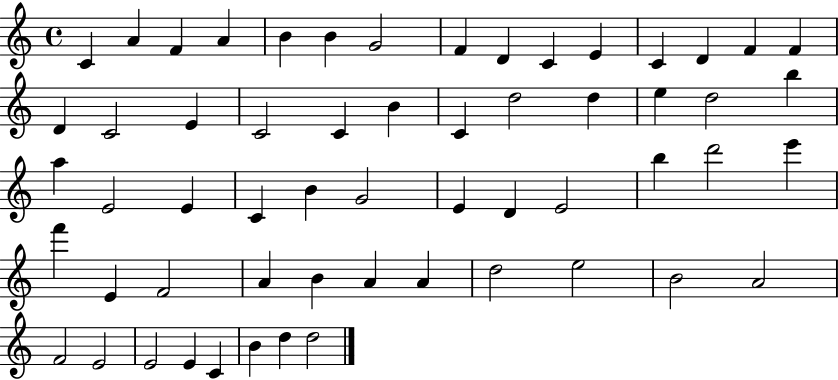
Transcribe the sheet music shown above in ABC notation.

X:1
T:
M:C
L:1/8
K:C
C2 A2 F2 A2 | B2 B2 G4 | F2 D2 C2 E2 | C2 D2 F2 F2 |
D2 C4 E2 | C4 C2 B2 | C2 d4 d2 | e2 d4 b2 |
a2 E4 E2 | C2 B2 G4 | E2 D2 E4 | b2 d'4 e'2 |
f'2 E2 F4 | A2 B2 A2 A2 | d4 e4 | B4 A4 |
F4 E4 | E4 E2 C2 | B2 d2 d4 |]